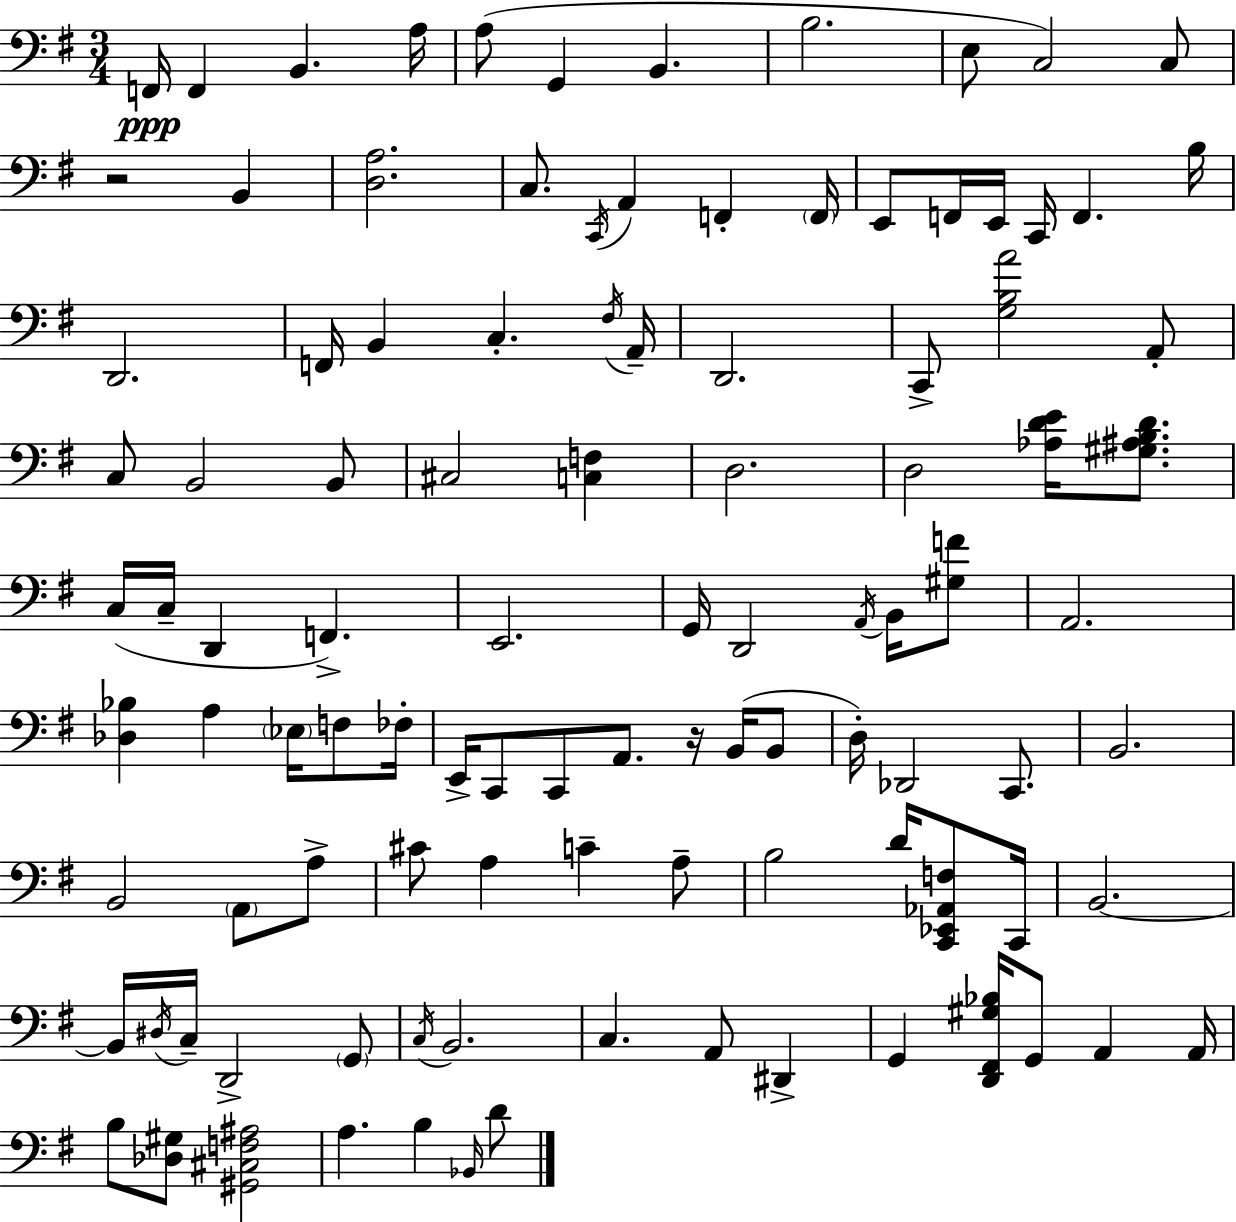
F2/s F2/q B2/q. A3/s A3/e G2/q B2/q. B3/h. E3/e C3/h C3/e R/h B2/q [D3,A3]/h. C3/e. {C2/s} A2/q F2/q F2/s E2/e F2/s E2/s C2/s F2/q. B3/s D2/h. F2/s B2/q C3/q. {F#3/s} A2/s D2/h. C2/e [G3,B3,A4]/h A2/e C3/e B2/h B2/e C#3/h [C3,F3]/q D3/h. D3/h [Ab3,D4,E4]/s [G#3,A#3,B3,D4]/e. C3/s C3/s D2/q F2/q. E2/h. G2/s D2/h {A2/s} B2/s [G#3,F4]/e A2/h. [Db3,Bb3]/q A3/q Eb3/s F3/e Fb3/s E2/s C2/e C2/e A2/e. R/s B2/s B2/e D3/s Db2/h C2/e. B2/h. B2/h A2/e A3/e C#4/e A3/q C4/q A3/e B3/h D4/s [C2,Eb2,Ab2,F3]/e C2/s B2/h. B2/s {D#3/s} C3/s D2/h G2/e {C3/s} B2/h. C3/q. A2/e D#2/q G2/q [D2,F#2,G#3,Bb3]/s G2/e A2/q A2/s B3/e [Db3,G#3]/e [G#2,C#3,F3,A#3]/h A3/q. B3/q {Bb2/s} D4/e